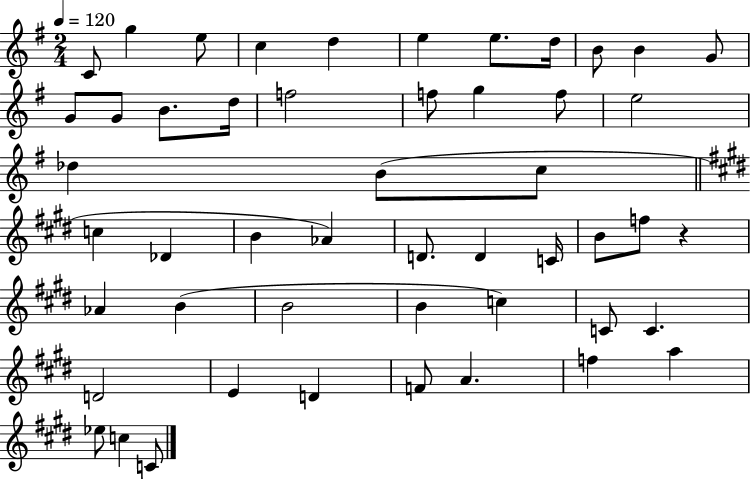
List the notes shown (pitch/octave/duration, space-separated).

C4/e G5/q E5/e C5/q D5/q E5/q E5/e. D5/s B4/e B4/q G4/e G4/e G4/e B4/e. D5/s F5/h F5/e G5/q F5/e E5/h Db5/q B4/e C5/e C5/q Db4/q B4/q Ab4/q D4/e. D4/q C4/s B4/e F5/e R/q Ab4/q B4/q B4/h B4/q C5/q C4/e C4/q. D4/h E4/q D4/q F4/e A4/q. F5/q A5/q Eb5/e C5/q C4/e